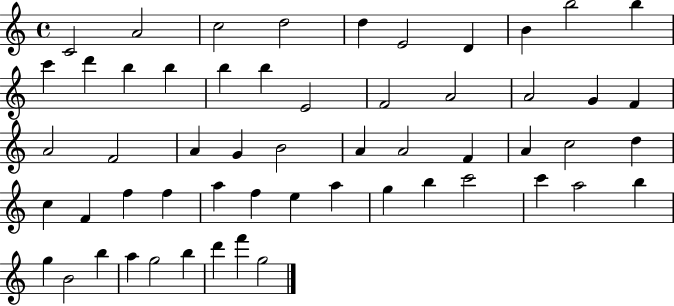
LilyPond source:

{
  \clef treble
  \time 4/4
  \defaultTimeSignature
  \key c \major
  c'2 a'2 | c''2 d''2 | d''4 e'2 d'4 | b'4 b''2 b''4 | \break c'''4 d'''4 b''4 b''4 | b''4 b''4 e'2 | f'2 a'2 | a'2 g'4 f'4 | \break a'2 f'2 | a'4 g'4 b'2 | a'4 a'2 f'4 | a'4 c''2 d''4 | \break c''4 f'4 f''4 f''4 | a''4 f''4 e''4 a''4 | g''4 b''4 c'''2 | c'''4 a''2 b''4 | \break g''4 b'2 b''4 | a''4 g''2 b''4 | d'''4 f'''4 g''2 | \bar "|."
}